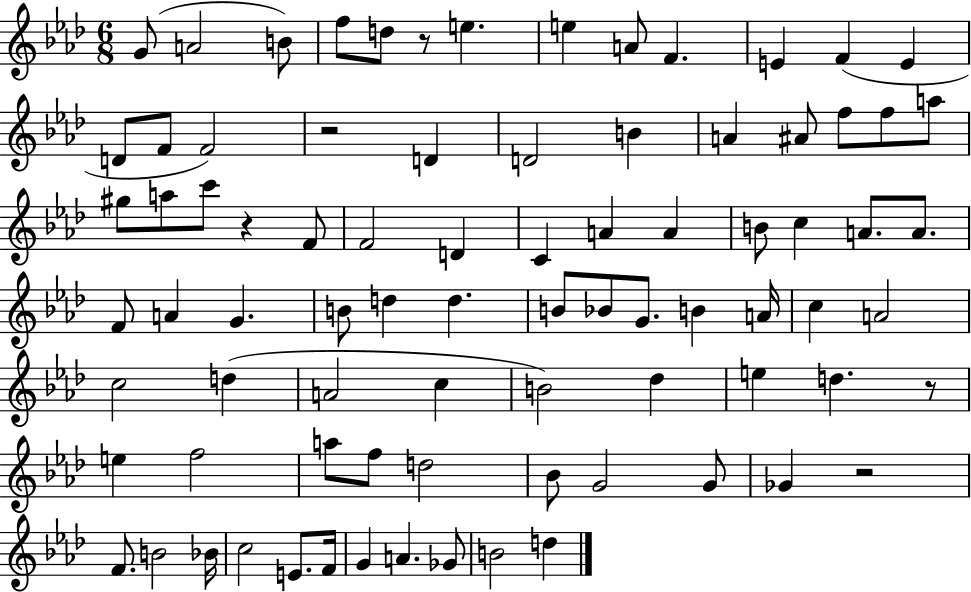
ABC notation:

X:1
T:
M:6/8
L:1/8
K:Ab
(G =A4 =B) | f =d z =e3 | =e2 =A F3 | =E2 (F2 =E2 |
=D F F4) | z4 =D2 | =D4 =B2 | =A2 ^A f f =a |
^g =a c' z2 F | F4 =D2 | C2 =A2 =A2 | =B c2 =A3/2 =A3/2 |
F =A2 G3 | =B =d2 =d3 | =B _B G3/2 =B2 =A/2 | c2 =A4 |
c4 (=d2 | =A4 c2 | =B4) d2 | =e2 =d3 z |
=e2 f4 | =a f =d4 | B G4 G | _G2 z4 |
F3/2 =B4 _B/2 | c4 =E3/2 F/2 | G2 =A3 _G | =B4 =d2 |]